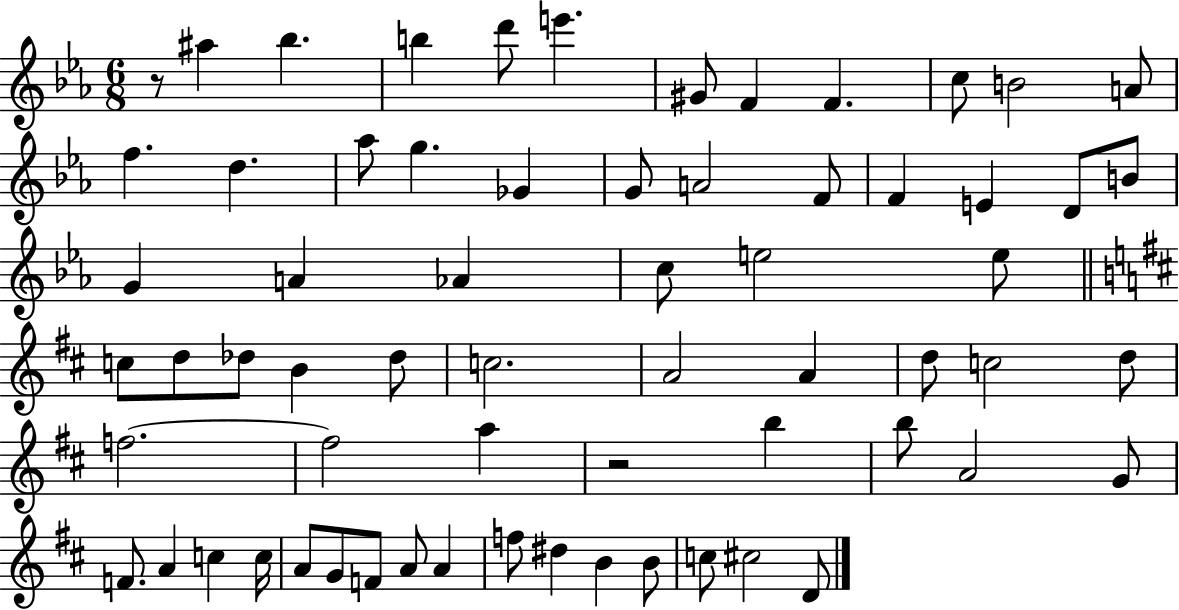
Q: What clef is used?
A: treble